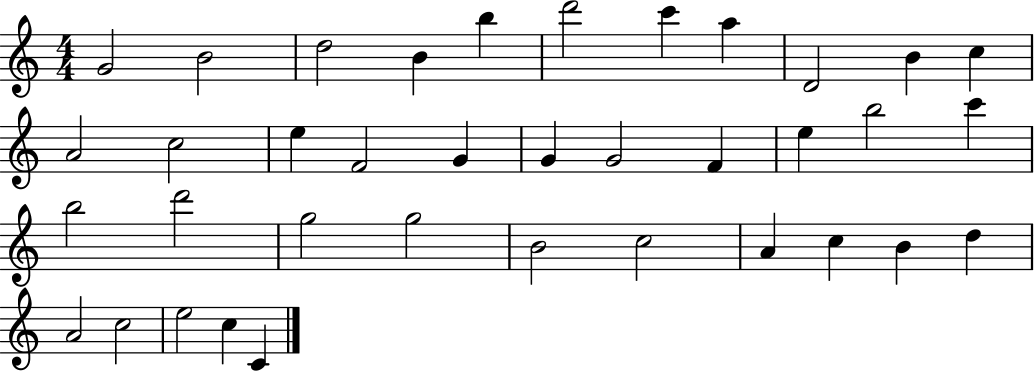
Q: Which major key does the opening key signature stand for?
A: C major